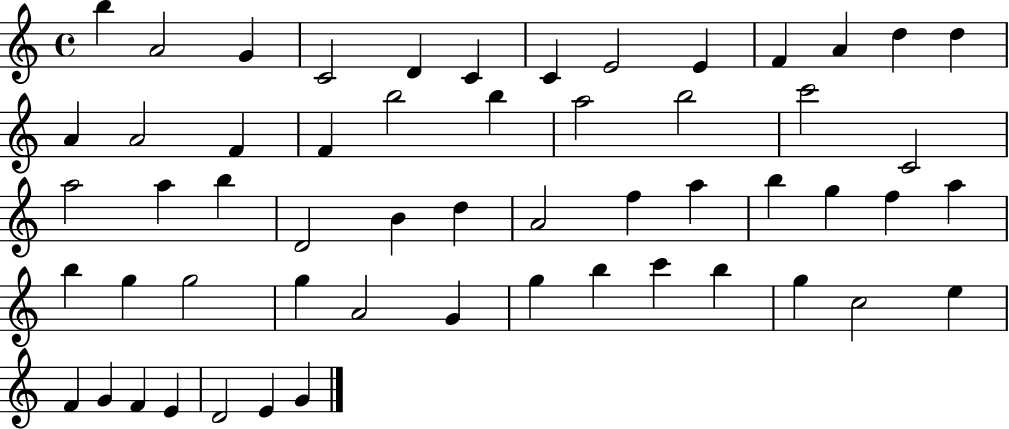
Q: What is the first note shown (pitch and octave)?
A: B5